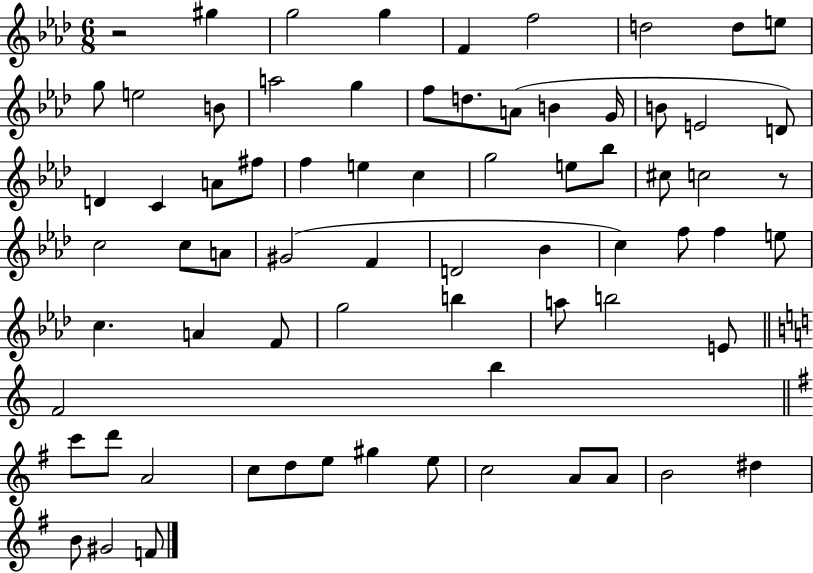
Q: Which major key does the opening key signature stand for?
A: Ab major